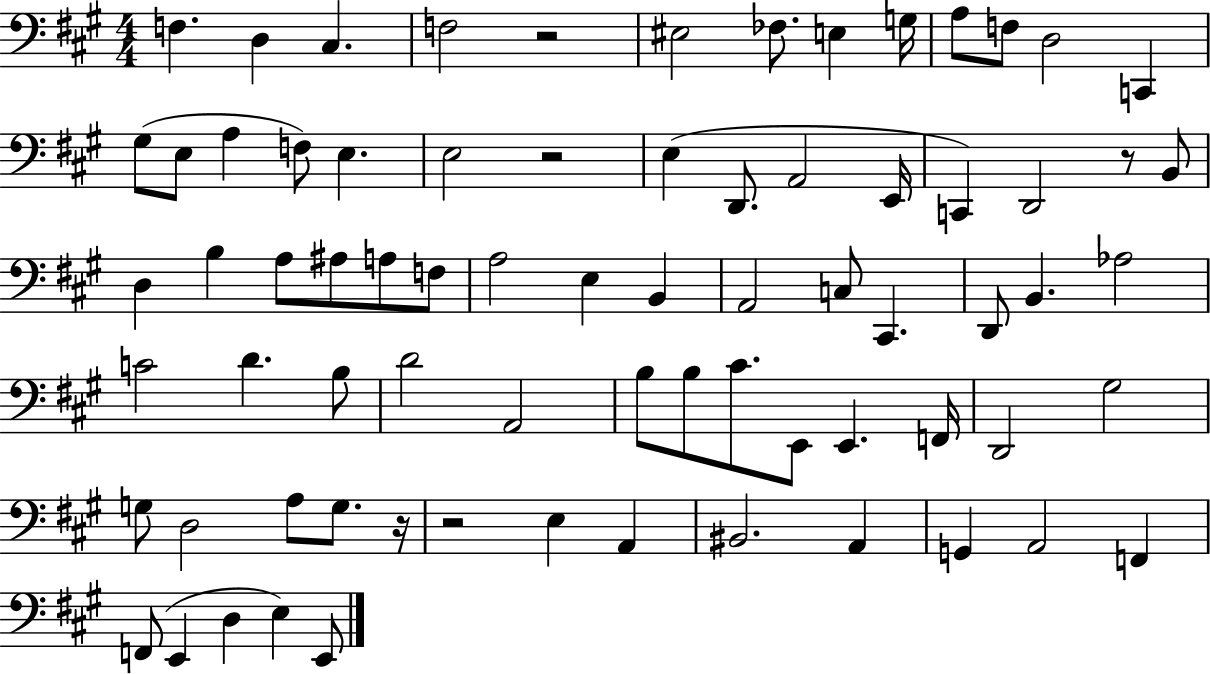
F3/q. D3/q C#3/q. F3/h R/h E#3/h Fb3/e. E3/q G3/s A3/e F3/e D3/h C2/q G#3/e E3/e A3/q F3/e E3/q. E3/h R/h E3/q D2/e. A2/h E2/s C2/q D2/h R/e B2/e D3/q B3/q A3/e A#3/e A3/e F3/e A3/h E3/q B2/q A2/h C3/e C#2/q. D2/e B2/q. Ab3/h C4/h D4/q. B3/e D4/h A2/h B3/e B3/e C#4/e. E2/e E2/q. F2/s D2/h G#3/h G3/e D3/h A3/e G3/e. R/s R/h E3/q A2/q B#2/h. A2/q G2/q A2/h F2/q F2/e E2/q D3/q E3/q E2/e